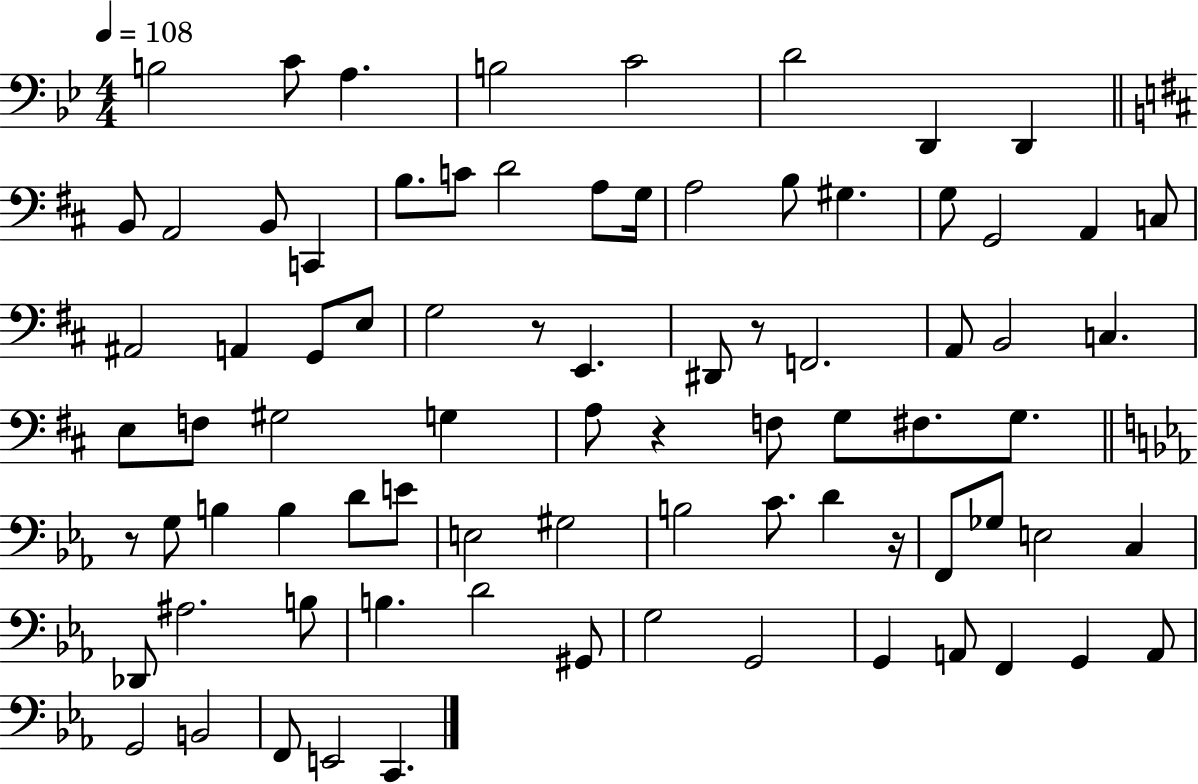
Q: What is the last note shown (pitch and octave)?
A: C2